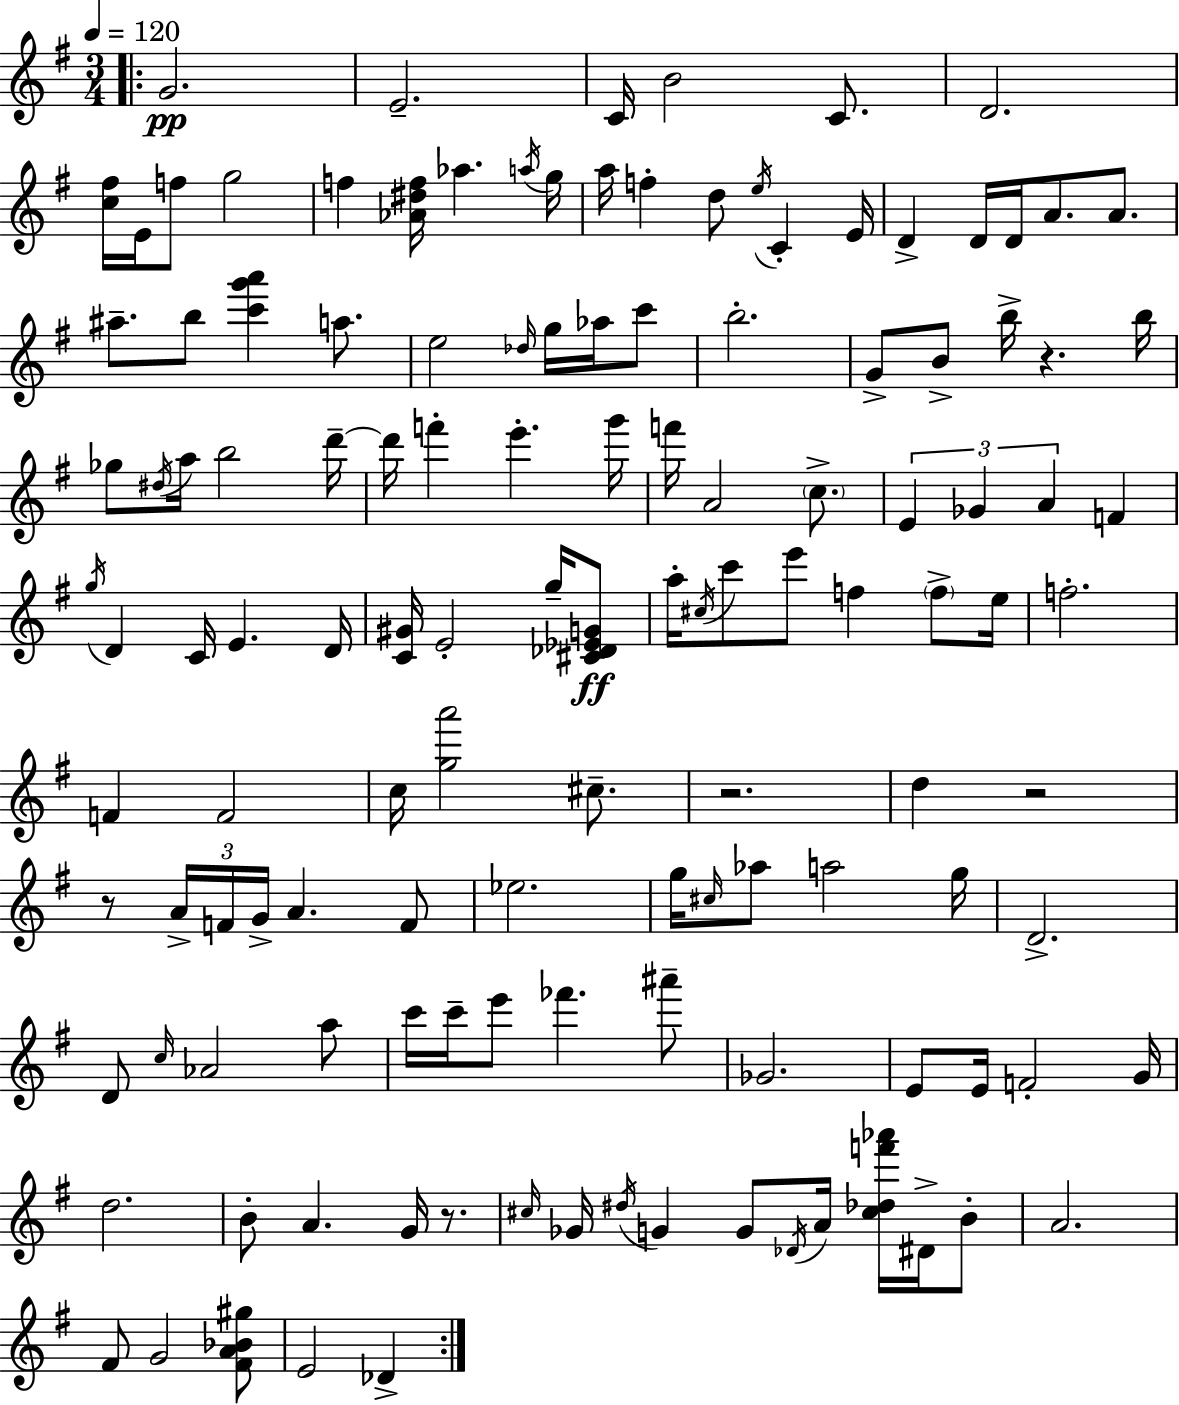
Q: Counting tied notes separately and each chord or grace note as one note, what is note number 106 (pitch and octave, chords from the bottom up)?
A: D5